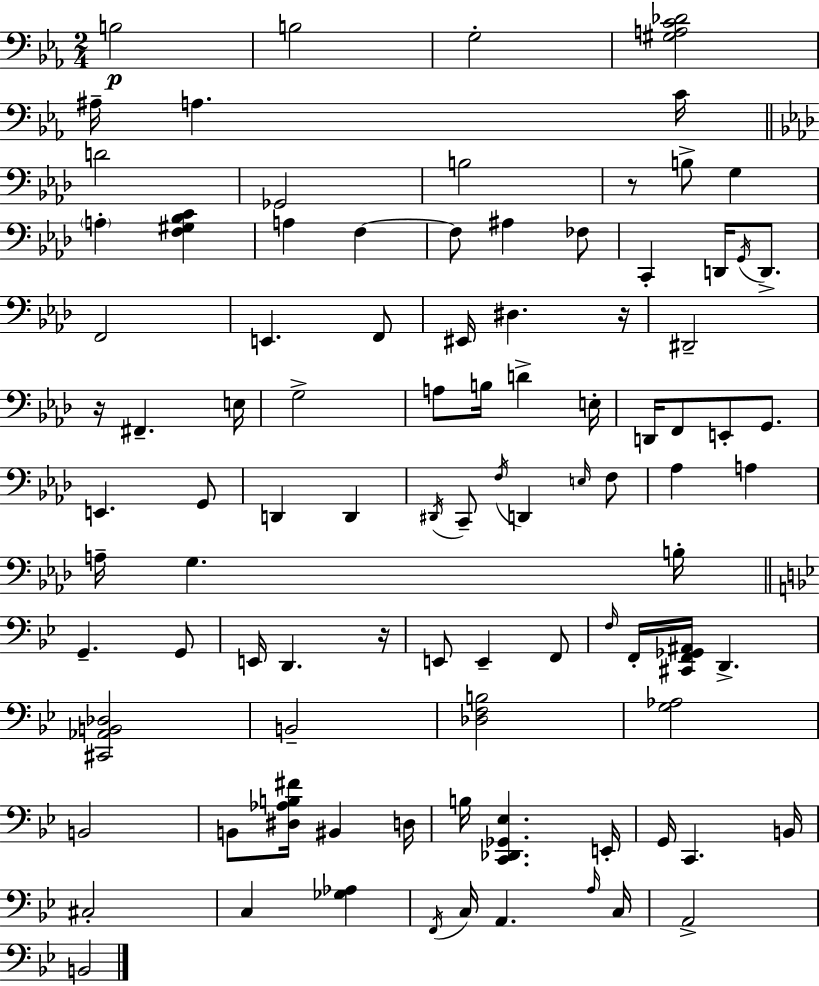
{
  \clef bass
  \numericTimeSignature
  \time 2/4
  \key c \minor
  b2\p | b2 | g2-. | <gis a c' des'>2 | \break ais16-- a4. c'16 | \bar "||" \break \key aes \major d'2 | ges,2 | b2 | r8 b8-> g4 | \break \parenthesize a4-. <f gis bes c'>4 | a4 f4~ | f8 ais4 fes8 | c,4-. d,16 \acciaccatura { g,16 } d,8.-> | \break f,2 | e,4. f,8 | eis,16 dis4. r16 | dis,2-- | \break r16 fis,4.-- e16 | g2-> | a8 b16 d'4-> e16-. | d,16 f,8 e,8-. g,8. | \break e,4. g,8 | d,4 d,4 | \acciaccatura { dis,16 } c,8-- \acciaccatura { f16 } d,4 \grace { e16 } f8 | aes4 a4 | \break a16-- g4. b16-. | \bar "||" \break \key g \minor g,4.-- g,8 | e,16 d,4. r16 | e,8 e,4-- f,8 | \grace { f16 } f,16-. <cis, f, ges, ais,>16 d,4.-> | \break <cis, aes, b, des>2 | b,2-- | <des f b>2 | <g aes>2 | \break b,2 | b,8 <dis aes b fis'>16 bis,4 d16 | b16 <c, des, ges, ees>4. e,16-. | g,16 c,4. b,16 | \break cis2-. | c4 <ges aes>4 | \acciaccatura { f,16 } c16 a,4. \grace { a16 } c16 | a,2-> | \break b,2 | \bar "|."
}